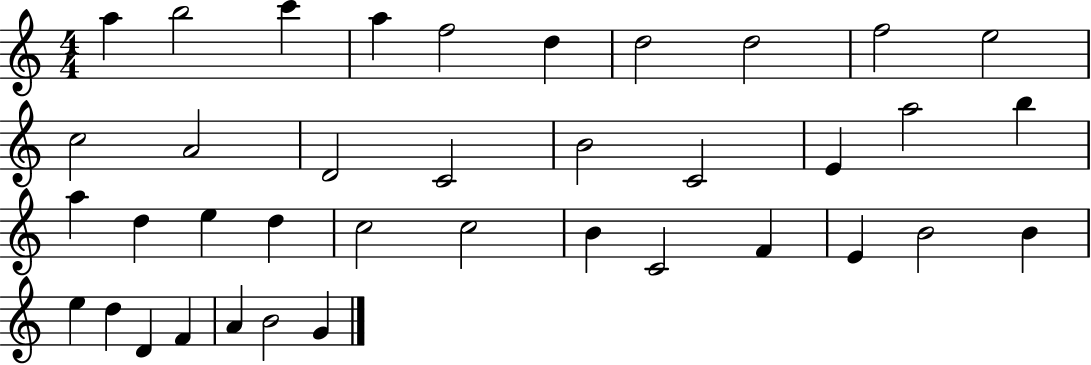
X:1
T:
M:4/4
L:1/8
K:C
a2 b4 c'2 | a2 f4 d2 | d4 d4 | f4 e4 |
c4 A4 | D4 C4 | B4 C4 | E2 a4 b2 |
a2 d2 e2 d2 | c4 c4 | B2 C4 F2 | E2 B4 B2 |
e2 d2 D2 F2 | A2 B4 G2 |]